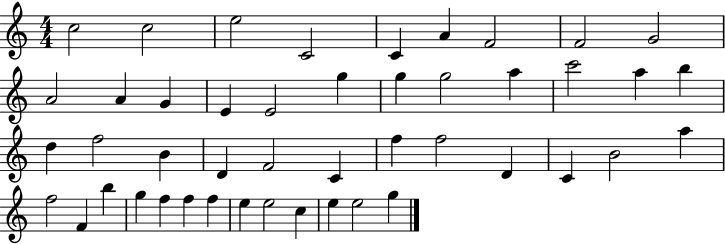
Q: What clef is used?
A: treble